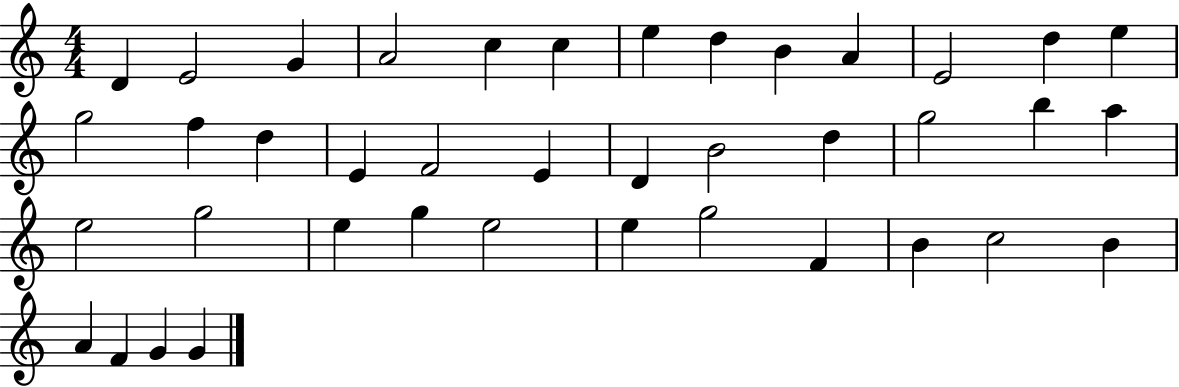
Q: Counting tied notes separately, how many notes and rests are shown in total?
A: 40